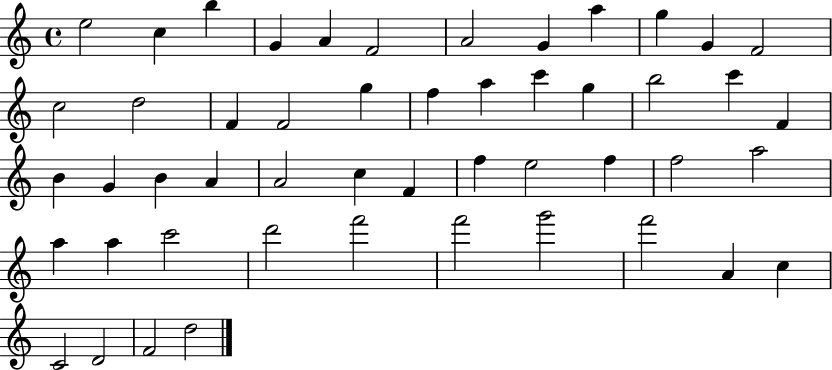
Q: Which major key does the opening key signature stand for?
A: C major